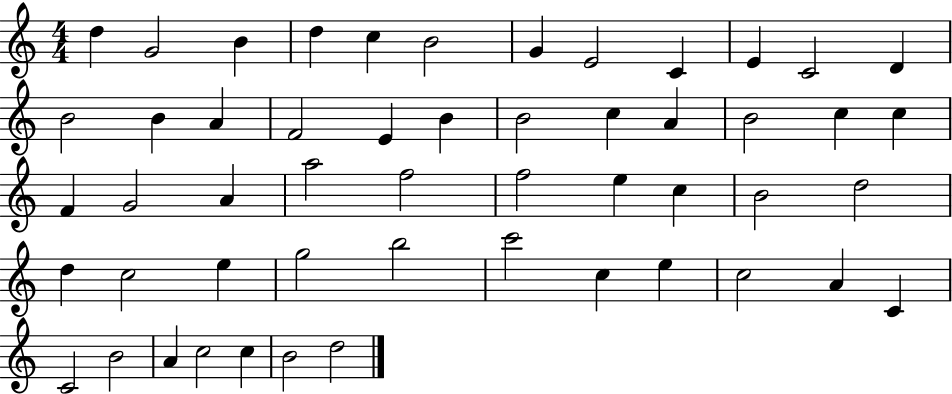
X:1
T:
M:4/4
L:1/8
K:C
d2 G4 B2 | d2 c2 B4 | G2 E4 C2 | E2 C4 D2 |
B4 B2 A2 | F4 E2 B2 | B4 c2 A2 | B4 c2 c2 |
F2 G4 A2 | a4 f4 | f4 e2 c2 | B4 d4 |
d2 c4 e2 | g4 b4 | c'4 c2 e2 | c4 A2 C2 |
C4 B4 | A2 c4 c2 | B4 d4 |]